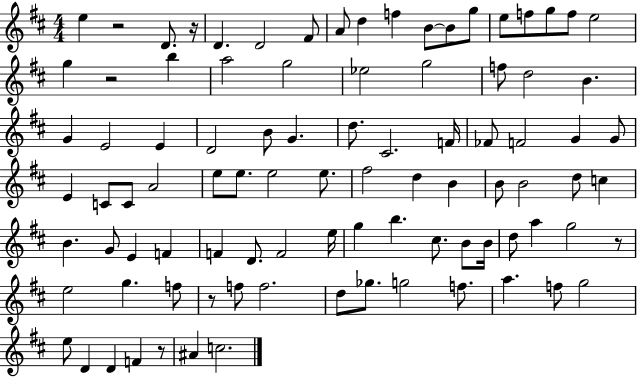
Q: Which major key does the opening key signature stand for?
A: D major